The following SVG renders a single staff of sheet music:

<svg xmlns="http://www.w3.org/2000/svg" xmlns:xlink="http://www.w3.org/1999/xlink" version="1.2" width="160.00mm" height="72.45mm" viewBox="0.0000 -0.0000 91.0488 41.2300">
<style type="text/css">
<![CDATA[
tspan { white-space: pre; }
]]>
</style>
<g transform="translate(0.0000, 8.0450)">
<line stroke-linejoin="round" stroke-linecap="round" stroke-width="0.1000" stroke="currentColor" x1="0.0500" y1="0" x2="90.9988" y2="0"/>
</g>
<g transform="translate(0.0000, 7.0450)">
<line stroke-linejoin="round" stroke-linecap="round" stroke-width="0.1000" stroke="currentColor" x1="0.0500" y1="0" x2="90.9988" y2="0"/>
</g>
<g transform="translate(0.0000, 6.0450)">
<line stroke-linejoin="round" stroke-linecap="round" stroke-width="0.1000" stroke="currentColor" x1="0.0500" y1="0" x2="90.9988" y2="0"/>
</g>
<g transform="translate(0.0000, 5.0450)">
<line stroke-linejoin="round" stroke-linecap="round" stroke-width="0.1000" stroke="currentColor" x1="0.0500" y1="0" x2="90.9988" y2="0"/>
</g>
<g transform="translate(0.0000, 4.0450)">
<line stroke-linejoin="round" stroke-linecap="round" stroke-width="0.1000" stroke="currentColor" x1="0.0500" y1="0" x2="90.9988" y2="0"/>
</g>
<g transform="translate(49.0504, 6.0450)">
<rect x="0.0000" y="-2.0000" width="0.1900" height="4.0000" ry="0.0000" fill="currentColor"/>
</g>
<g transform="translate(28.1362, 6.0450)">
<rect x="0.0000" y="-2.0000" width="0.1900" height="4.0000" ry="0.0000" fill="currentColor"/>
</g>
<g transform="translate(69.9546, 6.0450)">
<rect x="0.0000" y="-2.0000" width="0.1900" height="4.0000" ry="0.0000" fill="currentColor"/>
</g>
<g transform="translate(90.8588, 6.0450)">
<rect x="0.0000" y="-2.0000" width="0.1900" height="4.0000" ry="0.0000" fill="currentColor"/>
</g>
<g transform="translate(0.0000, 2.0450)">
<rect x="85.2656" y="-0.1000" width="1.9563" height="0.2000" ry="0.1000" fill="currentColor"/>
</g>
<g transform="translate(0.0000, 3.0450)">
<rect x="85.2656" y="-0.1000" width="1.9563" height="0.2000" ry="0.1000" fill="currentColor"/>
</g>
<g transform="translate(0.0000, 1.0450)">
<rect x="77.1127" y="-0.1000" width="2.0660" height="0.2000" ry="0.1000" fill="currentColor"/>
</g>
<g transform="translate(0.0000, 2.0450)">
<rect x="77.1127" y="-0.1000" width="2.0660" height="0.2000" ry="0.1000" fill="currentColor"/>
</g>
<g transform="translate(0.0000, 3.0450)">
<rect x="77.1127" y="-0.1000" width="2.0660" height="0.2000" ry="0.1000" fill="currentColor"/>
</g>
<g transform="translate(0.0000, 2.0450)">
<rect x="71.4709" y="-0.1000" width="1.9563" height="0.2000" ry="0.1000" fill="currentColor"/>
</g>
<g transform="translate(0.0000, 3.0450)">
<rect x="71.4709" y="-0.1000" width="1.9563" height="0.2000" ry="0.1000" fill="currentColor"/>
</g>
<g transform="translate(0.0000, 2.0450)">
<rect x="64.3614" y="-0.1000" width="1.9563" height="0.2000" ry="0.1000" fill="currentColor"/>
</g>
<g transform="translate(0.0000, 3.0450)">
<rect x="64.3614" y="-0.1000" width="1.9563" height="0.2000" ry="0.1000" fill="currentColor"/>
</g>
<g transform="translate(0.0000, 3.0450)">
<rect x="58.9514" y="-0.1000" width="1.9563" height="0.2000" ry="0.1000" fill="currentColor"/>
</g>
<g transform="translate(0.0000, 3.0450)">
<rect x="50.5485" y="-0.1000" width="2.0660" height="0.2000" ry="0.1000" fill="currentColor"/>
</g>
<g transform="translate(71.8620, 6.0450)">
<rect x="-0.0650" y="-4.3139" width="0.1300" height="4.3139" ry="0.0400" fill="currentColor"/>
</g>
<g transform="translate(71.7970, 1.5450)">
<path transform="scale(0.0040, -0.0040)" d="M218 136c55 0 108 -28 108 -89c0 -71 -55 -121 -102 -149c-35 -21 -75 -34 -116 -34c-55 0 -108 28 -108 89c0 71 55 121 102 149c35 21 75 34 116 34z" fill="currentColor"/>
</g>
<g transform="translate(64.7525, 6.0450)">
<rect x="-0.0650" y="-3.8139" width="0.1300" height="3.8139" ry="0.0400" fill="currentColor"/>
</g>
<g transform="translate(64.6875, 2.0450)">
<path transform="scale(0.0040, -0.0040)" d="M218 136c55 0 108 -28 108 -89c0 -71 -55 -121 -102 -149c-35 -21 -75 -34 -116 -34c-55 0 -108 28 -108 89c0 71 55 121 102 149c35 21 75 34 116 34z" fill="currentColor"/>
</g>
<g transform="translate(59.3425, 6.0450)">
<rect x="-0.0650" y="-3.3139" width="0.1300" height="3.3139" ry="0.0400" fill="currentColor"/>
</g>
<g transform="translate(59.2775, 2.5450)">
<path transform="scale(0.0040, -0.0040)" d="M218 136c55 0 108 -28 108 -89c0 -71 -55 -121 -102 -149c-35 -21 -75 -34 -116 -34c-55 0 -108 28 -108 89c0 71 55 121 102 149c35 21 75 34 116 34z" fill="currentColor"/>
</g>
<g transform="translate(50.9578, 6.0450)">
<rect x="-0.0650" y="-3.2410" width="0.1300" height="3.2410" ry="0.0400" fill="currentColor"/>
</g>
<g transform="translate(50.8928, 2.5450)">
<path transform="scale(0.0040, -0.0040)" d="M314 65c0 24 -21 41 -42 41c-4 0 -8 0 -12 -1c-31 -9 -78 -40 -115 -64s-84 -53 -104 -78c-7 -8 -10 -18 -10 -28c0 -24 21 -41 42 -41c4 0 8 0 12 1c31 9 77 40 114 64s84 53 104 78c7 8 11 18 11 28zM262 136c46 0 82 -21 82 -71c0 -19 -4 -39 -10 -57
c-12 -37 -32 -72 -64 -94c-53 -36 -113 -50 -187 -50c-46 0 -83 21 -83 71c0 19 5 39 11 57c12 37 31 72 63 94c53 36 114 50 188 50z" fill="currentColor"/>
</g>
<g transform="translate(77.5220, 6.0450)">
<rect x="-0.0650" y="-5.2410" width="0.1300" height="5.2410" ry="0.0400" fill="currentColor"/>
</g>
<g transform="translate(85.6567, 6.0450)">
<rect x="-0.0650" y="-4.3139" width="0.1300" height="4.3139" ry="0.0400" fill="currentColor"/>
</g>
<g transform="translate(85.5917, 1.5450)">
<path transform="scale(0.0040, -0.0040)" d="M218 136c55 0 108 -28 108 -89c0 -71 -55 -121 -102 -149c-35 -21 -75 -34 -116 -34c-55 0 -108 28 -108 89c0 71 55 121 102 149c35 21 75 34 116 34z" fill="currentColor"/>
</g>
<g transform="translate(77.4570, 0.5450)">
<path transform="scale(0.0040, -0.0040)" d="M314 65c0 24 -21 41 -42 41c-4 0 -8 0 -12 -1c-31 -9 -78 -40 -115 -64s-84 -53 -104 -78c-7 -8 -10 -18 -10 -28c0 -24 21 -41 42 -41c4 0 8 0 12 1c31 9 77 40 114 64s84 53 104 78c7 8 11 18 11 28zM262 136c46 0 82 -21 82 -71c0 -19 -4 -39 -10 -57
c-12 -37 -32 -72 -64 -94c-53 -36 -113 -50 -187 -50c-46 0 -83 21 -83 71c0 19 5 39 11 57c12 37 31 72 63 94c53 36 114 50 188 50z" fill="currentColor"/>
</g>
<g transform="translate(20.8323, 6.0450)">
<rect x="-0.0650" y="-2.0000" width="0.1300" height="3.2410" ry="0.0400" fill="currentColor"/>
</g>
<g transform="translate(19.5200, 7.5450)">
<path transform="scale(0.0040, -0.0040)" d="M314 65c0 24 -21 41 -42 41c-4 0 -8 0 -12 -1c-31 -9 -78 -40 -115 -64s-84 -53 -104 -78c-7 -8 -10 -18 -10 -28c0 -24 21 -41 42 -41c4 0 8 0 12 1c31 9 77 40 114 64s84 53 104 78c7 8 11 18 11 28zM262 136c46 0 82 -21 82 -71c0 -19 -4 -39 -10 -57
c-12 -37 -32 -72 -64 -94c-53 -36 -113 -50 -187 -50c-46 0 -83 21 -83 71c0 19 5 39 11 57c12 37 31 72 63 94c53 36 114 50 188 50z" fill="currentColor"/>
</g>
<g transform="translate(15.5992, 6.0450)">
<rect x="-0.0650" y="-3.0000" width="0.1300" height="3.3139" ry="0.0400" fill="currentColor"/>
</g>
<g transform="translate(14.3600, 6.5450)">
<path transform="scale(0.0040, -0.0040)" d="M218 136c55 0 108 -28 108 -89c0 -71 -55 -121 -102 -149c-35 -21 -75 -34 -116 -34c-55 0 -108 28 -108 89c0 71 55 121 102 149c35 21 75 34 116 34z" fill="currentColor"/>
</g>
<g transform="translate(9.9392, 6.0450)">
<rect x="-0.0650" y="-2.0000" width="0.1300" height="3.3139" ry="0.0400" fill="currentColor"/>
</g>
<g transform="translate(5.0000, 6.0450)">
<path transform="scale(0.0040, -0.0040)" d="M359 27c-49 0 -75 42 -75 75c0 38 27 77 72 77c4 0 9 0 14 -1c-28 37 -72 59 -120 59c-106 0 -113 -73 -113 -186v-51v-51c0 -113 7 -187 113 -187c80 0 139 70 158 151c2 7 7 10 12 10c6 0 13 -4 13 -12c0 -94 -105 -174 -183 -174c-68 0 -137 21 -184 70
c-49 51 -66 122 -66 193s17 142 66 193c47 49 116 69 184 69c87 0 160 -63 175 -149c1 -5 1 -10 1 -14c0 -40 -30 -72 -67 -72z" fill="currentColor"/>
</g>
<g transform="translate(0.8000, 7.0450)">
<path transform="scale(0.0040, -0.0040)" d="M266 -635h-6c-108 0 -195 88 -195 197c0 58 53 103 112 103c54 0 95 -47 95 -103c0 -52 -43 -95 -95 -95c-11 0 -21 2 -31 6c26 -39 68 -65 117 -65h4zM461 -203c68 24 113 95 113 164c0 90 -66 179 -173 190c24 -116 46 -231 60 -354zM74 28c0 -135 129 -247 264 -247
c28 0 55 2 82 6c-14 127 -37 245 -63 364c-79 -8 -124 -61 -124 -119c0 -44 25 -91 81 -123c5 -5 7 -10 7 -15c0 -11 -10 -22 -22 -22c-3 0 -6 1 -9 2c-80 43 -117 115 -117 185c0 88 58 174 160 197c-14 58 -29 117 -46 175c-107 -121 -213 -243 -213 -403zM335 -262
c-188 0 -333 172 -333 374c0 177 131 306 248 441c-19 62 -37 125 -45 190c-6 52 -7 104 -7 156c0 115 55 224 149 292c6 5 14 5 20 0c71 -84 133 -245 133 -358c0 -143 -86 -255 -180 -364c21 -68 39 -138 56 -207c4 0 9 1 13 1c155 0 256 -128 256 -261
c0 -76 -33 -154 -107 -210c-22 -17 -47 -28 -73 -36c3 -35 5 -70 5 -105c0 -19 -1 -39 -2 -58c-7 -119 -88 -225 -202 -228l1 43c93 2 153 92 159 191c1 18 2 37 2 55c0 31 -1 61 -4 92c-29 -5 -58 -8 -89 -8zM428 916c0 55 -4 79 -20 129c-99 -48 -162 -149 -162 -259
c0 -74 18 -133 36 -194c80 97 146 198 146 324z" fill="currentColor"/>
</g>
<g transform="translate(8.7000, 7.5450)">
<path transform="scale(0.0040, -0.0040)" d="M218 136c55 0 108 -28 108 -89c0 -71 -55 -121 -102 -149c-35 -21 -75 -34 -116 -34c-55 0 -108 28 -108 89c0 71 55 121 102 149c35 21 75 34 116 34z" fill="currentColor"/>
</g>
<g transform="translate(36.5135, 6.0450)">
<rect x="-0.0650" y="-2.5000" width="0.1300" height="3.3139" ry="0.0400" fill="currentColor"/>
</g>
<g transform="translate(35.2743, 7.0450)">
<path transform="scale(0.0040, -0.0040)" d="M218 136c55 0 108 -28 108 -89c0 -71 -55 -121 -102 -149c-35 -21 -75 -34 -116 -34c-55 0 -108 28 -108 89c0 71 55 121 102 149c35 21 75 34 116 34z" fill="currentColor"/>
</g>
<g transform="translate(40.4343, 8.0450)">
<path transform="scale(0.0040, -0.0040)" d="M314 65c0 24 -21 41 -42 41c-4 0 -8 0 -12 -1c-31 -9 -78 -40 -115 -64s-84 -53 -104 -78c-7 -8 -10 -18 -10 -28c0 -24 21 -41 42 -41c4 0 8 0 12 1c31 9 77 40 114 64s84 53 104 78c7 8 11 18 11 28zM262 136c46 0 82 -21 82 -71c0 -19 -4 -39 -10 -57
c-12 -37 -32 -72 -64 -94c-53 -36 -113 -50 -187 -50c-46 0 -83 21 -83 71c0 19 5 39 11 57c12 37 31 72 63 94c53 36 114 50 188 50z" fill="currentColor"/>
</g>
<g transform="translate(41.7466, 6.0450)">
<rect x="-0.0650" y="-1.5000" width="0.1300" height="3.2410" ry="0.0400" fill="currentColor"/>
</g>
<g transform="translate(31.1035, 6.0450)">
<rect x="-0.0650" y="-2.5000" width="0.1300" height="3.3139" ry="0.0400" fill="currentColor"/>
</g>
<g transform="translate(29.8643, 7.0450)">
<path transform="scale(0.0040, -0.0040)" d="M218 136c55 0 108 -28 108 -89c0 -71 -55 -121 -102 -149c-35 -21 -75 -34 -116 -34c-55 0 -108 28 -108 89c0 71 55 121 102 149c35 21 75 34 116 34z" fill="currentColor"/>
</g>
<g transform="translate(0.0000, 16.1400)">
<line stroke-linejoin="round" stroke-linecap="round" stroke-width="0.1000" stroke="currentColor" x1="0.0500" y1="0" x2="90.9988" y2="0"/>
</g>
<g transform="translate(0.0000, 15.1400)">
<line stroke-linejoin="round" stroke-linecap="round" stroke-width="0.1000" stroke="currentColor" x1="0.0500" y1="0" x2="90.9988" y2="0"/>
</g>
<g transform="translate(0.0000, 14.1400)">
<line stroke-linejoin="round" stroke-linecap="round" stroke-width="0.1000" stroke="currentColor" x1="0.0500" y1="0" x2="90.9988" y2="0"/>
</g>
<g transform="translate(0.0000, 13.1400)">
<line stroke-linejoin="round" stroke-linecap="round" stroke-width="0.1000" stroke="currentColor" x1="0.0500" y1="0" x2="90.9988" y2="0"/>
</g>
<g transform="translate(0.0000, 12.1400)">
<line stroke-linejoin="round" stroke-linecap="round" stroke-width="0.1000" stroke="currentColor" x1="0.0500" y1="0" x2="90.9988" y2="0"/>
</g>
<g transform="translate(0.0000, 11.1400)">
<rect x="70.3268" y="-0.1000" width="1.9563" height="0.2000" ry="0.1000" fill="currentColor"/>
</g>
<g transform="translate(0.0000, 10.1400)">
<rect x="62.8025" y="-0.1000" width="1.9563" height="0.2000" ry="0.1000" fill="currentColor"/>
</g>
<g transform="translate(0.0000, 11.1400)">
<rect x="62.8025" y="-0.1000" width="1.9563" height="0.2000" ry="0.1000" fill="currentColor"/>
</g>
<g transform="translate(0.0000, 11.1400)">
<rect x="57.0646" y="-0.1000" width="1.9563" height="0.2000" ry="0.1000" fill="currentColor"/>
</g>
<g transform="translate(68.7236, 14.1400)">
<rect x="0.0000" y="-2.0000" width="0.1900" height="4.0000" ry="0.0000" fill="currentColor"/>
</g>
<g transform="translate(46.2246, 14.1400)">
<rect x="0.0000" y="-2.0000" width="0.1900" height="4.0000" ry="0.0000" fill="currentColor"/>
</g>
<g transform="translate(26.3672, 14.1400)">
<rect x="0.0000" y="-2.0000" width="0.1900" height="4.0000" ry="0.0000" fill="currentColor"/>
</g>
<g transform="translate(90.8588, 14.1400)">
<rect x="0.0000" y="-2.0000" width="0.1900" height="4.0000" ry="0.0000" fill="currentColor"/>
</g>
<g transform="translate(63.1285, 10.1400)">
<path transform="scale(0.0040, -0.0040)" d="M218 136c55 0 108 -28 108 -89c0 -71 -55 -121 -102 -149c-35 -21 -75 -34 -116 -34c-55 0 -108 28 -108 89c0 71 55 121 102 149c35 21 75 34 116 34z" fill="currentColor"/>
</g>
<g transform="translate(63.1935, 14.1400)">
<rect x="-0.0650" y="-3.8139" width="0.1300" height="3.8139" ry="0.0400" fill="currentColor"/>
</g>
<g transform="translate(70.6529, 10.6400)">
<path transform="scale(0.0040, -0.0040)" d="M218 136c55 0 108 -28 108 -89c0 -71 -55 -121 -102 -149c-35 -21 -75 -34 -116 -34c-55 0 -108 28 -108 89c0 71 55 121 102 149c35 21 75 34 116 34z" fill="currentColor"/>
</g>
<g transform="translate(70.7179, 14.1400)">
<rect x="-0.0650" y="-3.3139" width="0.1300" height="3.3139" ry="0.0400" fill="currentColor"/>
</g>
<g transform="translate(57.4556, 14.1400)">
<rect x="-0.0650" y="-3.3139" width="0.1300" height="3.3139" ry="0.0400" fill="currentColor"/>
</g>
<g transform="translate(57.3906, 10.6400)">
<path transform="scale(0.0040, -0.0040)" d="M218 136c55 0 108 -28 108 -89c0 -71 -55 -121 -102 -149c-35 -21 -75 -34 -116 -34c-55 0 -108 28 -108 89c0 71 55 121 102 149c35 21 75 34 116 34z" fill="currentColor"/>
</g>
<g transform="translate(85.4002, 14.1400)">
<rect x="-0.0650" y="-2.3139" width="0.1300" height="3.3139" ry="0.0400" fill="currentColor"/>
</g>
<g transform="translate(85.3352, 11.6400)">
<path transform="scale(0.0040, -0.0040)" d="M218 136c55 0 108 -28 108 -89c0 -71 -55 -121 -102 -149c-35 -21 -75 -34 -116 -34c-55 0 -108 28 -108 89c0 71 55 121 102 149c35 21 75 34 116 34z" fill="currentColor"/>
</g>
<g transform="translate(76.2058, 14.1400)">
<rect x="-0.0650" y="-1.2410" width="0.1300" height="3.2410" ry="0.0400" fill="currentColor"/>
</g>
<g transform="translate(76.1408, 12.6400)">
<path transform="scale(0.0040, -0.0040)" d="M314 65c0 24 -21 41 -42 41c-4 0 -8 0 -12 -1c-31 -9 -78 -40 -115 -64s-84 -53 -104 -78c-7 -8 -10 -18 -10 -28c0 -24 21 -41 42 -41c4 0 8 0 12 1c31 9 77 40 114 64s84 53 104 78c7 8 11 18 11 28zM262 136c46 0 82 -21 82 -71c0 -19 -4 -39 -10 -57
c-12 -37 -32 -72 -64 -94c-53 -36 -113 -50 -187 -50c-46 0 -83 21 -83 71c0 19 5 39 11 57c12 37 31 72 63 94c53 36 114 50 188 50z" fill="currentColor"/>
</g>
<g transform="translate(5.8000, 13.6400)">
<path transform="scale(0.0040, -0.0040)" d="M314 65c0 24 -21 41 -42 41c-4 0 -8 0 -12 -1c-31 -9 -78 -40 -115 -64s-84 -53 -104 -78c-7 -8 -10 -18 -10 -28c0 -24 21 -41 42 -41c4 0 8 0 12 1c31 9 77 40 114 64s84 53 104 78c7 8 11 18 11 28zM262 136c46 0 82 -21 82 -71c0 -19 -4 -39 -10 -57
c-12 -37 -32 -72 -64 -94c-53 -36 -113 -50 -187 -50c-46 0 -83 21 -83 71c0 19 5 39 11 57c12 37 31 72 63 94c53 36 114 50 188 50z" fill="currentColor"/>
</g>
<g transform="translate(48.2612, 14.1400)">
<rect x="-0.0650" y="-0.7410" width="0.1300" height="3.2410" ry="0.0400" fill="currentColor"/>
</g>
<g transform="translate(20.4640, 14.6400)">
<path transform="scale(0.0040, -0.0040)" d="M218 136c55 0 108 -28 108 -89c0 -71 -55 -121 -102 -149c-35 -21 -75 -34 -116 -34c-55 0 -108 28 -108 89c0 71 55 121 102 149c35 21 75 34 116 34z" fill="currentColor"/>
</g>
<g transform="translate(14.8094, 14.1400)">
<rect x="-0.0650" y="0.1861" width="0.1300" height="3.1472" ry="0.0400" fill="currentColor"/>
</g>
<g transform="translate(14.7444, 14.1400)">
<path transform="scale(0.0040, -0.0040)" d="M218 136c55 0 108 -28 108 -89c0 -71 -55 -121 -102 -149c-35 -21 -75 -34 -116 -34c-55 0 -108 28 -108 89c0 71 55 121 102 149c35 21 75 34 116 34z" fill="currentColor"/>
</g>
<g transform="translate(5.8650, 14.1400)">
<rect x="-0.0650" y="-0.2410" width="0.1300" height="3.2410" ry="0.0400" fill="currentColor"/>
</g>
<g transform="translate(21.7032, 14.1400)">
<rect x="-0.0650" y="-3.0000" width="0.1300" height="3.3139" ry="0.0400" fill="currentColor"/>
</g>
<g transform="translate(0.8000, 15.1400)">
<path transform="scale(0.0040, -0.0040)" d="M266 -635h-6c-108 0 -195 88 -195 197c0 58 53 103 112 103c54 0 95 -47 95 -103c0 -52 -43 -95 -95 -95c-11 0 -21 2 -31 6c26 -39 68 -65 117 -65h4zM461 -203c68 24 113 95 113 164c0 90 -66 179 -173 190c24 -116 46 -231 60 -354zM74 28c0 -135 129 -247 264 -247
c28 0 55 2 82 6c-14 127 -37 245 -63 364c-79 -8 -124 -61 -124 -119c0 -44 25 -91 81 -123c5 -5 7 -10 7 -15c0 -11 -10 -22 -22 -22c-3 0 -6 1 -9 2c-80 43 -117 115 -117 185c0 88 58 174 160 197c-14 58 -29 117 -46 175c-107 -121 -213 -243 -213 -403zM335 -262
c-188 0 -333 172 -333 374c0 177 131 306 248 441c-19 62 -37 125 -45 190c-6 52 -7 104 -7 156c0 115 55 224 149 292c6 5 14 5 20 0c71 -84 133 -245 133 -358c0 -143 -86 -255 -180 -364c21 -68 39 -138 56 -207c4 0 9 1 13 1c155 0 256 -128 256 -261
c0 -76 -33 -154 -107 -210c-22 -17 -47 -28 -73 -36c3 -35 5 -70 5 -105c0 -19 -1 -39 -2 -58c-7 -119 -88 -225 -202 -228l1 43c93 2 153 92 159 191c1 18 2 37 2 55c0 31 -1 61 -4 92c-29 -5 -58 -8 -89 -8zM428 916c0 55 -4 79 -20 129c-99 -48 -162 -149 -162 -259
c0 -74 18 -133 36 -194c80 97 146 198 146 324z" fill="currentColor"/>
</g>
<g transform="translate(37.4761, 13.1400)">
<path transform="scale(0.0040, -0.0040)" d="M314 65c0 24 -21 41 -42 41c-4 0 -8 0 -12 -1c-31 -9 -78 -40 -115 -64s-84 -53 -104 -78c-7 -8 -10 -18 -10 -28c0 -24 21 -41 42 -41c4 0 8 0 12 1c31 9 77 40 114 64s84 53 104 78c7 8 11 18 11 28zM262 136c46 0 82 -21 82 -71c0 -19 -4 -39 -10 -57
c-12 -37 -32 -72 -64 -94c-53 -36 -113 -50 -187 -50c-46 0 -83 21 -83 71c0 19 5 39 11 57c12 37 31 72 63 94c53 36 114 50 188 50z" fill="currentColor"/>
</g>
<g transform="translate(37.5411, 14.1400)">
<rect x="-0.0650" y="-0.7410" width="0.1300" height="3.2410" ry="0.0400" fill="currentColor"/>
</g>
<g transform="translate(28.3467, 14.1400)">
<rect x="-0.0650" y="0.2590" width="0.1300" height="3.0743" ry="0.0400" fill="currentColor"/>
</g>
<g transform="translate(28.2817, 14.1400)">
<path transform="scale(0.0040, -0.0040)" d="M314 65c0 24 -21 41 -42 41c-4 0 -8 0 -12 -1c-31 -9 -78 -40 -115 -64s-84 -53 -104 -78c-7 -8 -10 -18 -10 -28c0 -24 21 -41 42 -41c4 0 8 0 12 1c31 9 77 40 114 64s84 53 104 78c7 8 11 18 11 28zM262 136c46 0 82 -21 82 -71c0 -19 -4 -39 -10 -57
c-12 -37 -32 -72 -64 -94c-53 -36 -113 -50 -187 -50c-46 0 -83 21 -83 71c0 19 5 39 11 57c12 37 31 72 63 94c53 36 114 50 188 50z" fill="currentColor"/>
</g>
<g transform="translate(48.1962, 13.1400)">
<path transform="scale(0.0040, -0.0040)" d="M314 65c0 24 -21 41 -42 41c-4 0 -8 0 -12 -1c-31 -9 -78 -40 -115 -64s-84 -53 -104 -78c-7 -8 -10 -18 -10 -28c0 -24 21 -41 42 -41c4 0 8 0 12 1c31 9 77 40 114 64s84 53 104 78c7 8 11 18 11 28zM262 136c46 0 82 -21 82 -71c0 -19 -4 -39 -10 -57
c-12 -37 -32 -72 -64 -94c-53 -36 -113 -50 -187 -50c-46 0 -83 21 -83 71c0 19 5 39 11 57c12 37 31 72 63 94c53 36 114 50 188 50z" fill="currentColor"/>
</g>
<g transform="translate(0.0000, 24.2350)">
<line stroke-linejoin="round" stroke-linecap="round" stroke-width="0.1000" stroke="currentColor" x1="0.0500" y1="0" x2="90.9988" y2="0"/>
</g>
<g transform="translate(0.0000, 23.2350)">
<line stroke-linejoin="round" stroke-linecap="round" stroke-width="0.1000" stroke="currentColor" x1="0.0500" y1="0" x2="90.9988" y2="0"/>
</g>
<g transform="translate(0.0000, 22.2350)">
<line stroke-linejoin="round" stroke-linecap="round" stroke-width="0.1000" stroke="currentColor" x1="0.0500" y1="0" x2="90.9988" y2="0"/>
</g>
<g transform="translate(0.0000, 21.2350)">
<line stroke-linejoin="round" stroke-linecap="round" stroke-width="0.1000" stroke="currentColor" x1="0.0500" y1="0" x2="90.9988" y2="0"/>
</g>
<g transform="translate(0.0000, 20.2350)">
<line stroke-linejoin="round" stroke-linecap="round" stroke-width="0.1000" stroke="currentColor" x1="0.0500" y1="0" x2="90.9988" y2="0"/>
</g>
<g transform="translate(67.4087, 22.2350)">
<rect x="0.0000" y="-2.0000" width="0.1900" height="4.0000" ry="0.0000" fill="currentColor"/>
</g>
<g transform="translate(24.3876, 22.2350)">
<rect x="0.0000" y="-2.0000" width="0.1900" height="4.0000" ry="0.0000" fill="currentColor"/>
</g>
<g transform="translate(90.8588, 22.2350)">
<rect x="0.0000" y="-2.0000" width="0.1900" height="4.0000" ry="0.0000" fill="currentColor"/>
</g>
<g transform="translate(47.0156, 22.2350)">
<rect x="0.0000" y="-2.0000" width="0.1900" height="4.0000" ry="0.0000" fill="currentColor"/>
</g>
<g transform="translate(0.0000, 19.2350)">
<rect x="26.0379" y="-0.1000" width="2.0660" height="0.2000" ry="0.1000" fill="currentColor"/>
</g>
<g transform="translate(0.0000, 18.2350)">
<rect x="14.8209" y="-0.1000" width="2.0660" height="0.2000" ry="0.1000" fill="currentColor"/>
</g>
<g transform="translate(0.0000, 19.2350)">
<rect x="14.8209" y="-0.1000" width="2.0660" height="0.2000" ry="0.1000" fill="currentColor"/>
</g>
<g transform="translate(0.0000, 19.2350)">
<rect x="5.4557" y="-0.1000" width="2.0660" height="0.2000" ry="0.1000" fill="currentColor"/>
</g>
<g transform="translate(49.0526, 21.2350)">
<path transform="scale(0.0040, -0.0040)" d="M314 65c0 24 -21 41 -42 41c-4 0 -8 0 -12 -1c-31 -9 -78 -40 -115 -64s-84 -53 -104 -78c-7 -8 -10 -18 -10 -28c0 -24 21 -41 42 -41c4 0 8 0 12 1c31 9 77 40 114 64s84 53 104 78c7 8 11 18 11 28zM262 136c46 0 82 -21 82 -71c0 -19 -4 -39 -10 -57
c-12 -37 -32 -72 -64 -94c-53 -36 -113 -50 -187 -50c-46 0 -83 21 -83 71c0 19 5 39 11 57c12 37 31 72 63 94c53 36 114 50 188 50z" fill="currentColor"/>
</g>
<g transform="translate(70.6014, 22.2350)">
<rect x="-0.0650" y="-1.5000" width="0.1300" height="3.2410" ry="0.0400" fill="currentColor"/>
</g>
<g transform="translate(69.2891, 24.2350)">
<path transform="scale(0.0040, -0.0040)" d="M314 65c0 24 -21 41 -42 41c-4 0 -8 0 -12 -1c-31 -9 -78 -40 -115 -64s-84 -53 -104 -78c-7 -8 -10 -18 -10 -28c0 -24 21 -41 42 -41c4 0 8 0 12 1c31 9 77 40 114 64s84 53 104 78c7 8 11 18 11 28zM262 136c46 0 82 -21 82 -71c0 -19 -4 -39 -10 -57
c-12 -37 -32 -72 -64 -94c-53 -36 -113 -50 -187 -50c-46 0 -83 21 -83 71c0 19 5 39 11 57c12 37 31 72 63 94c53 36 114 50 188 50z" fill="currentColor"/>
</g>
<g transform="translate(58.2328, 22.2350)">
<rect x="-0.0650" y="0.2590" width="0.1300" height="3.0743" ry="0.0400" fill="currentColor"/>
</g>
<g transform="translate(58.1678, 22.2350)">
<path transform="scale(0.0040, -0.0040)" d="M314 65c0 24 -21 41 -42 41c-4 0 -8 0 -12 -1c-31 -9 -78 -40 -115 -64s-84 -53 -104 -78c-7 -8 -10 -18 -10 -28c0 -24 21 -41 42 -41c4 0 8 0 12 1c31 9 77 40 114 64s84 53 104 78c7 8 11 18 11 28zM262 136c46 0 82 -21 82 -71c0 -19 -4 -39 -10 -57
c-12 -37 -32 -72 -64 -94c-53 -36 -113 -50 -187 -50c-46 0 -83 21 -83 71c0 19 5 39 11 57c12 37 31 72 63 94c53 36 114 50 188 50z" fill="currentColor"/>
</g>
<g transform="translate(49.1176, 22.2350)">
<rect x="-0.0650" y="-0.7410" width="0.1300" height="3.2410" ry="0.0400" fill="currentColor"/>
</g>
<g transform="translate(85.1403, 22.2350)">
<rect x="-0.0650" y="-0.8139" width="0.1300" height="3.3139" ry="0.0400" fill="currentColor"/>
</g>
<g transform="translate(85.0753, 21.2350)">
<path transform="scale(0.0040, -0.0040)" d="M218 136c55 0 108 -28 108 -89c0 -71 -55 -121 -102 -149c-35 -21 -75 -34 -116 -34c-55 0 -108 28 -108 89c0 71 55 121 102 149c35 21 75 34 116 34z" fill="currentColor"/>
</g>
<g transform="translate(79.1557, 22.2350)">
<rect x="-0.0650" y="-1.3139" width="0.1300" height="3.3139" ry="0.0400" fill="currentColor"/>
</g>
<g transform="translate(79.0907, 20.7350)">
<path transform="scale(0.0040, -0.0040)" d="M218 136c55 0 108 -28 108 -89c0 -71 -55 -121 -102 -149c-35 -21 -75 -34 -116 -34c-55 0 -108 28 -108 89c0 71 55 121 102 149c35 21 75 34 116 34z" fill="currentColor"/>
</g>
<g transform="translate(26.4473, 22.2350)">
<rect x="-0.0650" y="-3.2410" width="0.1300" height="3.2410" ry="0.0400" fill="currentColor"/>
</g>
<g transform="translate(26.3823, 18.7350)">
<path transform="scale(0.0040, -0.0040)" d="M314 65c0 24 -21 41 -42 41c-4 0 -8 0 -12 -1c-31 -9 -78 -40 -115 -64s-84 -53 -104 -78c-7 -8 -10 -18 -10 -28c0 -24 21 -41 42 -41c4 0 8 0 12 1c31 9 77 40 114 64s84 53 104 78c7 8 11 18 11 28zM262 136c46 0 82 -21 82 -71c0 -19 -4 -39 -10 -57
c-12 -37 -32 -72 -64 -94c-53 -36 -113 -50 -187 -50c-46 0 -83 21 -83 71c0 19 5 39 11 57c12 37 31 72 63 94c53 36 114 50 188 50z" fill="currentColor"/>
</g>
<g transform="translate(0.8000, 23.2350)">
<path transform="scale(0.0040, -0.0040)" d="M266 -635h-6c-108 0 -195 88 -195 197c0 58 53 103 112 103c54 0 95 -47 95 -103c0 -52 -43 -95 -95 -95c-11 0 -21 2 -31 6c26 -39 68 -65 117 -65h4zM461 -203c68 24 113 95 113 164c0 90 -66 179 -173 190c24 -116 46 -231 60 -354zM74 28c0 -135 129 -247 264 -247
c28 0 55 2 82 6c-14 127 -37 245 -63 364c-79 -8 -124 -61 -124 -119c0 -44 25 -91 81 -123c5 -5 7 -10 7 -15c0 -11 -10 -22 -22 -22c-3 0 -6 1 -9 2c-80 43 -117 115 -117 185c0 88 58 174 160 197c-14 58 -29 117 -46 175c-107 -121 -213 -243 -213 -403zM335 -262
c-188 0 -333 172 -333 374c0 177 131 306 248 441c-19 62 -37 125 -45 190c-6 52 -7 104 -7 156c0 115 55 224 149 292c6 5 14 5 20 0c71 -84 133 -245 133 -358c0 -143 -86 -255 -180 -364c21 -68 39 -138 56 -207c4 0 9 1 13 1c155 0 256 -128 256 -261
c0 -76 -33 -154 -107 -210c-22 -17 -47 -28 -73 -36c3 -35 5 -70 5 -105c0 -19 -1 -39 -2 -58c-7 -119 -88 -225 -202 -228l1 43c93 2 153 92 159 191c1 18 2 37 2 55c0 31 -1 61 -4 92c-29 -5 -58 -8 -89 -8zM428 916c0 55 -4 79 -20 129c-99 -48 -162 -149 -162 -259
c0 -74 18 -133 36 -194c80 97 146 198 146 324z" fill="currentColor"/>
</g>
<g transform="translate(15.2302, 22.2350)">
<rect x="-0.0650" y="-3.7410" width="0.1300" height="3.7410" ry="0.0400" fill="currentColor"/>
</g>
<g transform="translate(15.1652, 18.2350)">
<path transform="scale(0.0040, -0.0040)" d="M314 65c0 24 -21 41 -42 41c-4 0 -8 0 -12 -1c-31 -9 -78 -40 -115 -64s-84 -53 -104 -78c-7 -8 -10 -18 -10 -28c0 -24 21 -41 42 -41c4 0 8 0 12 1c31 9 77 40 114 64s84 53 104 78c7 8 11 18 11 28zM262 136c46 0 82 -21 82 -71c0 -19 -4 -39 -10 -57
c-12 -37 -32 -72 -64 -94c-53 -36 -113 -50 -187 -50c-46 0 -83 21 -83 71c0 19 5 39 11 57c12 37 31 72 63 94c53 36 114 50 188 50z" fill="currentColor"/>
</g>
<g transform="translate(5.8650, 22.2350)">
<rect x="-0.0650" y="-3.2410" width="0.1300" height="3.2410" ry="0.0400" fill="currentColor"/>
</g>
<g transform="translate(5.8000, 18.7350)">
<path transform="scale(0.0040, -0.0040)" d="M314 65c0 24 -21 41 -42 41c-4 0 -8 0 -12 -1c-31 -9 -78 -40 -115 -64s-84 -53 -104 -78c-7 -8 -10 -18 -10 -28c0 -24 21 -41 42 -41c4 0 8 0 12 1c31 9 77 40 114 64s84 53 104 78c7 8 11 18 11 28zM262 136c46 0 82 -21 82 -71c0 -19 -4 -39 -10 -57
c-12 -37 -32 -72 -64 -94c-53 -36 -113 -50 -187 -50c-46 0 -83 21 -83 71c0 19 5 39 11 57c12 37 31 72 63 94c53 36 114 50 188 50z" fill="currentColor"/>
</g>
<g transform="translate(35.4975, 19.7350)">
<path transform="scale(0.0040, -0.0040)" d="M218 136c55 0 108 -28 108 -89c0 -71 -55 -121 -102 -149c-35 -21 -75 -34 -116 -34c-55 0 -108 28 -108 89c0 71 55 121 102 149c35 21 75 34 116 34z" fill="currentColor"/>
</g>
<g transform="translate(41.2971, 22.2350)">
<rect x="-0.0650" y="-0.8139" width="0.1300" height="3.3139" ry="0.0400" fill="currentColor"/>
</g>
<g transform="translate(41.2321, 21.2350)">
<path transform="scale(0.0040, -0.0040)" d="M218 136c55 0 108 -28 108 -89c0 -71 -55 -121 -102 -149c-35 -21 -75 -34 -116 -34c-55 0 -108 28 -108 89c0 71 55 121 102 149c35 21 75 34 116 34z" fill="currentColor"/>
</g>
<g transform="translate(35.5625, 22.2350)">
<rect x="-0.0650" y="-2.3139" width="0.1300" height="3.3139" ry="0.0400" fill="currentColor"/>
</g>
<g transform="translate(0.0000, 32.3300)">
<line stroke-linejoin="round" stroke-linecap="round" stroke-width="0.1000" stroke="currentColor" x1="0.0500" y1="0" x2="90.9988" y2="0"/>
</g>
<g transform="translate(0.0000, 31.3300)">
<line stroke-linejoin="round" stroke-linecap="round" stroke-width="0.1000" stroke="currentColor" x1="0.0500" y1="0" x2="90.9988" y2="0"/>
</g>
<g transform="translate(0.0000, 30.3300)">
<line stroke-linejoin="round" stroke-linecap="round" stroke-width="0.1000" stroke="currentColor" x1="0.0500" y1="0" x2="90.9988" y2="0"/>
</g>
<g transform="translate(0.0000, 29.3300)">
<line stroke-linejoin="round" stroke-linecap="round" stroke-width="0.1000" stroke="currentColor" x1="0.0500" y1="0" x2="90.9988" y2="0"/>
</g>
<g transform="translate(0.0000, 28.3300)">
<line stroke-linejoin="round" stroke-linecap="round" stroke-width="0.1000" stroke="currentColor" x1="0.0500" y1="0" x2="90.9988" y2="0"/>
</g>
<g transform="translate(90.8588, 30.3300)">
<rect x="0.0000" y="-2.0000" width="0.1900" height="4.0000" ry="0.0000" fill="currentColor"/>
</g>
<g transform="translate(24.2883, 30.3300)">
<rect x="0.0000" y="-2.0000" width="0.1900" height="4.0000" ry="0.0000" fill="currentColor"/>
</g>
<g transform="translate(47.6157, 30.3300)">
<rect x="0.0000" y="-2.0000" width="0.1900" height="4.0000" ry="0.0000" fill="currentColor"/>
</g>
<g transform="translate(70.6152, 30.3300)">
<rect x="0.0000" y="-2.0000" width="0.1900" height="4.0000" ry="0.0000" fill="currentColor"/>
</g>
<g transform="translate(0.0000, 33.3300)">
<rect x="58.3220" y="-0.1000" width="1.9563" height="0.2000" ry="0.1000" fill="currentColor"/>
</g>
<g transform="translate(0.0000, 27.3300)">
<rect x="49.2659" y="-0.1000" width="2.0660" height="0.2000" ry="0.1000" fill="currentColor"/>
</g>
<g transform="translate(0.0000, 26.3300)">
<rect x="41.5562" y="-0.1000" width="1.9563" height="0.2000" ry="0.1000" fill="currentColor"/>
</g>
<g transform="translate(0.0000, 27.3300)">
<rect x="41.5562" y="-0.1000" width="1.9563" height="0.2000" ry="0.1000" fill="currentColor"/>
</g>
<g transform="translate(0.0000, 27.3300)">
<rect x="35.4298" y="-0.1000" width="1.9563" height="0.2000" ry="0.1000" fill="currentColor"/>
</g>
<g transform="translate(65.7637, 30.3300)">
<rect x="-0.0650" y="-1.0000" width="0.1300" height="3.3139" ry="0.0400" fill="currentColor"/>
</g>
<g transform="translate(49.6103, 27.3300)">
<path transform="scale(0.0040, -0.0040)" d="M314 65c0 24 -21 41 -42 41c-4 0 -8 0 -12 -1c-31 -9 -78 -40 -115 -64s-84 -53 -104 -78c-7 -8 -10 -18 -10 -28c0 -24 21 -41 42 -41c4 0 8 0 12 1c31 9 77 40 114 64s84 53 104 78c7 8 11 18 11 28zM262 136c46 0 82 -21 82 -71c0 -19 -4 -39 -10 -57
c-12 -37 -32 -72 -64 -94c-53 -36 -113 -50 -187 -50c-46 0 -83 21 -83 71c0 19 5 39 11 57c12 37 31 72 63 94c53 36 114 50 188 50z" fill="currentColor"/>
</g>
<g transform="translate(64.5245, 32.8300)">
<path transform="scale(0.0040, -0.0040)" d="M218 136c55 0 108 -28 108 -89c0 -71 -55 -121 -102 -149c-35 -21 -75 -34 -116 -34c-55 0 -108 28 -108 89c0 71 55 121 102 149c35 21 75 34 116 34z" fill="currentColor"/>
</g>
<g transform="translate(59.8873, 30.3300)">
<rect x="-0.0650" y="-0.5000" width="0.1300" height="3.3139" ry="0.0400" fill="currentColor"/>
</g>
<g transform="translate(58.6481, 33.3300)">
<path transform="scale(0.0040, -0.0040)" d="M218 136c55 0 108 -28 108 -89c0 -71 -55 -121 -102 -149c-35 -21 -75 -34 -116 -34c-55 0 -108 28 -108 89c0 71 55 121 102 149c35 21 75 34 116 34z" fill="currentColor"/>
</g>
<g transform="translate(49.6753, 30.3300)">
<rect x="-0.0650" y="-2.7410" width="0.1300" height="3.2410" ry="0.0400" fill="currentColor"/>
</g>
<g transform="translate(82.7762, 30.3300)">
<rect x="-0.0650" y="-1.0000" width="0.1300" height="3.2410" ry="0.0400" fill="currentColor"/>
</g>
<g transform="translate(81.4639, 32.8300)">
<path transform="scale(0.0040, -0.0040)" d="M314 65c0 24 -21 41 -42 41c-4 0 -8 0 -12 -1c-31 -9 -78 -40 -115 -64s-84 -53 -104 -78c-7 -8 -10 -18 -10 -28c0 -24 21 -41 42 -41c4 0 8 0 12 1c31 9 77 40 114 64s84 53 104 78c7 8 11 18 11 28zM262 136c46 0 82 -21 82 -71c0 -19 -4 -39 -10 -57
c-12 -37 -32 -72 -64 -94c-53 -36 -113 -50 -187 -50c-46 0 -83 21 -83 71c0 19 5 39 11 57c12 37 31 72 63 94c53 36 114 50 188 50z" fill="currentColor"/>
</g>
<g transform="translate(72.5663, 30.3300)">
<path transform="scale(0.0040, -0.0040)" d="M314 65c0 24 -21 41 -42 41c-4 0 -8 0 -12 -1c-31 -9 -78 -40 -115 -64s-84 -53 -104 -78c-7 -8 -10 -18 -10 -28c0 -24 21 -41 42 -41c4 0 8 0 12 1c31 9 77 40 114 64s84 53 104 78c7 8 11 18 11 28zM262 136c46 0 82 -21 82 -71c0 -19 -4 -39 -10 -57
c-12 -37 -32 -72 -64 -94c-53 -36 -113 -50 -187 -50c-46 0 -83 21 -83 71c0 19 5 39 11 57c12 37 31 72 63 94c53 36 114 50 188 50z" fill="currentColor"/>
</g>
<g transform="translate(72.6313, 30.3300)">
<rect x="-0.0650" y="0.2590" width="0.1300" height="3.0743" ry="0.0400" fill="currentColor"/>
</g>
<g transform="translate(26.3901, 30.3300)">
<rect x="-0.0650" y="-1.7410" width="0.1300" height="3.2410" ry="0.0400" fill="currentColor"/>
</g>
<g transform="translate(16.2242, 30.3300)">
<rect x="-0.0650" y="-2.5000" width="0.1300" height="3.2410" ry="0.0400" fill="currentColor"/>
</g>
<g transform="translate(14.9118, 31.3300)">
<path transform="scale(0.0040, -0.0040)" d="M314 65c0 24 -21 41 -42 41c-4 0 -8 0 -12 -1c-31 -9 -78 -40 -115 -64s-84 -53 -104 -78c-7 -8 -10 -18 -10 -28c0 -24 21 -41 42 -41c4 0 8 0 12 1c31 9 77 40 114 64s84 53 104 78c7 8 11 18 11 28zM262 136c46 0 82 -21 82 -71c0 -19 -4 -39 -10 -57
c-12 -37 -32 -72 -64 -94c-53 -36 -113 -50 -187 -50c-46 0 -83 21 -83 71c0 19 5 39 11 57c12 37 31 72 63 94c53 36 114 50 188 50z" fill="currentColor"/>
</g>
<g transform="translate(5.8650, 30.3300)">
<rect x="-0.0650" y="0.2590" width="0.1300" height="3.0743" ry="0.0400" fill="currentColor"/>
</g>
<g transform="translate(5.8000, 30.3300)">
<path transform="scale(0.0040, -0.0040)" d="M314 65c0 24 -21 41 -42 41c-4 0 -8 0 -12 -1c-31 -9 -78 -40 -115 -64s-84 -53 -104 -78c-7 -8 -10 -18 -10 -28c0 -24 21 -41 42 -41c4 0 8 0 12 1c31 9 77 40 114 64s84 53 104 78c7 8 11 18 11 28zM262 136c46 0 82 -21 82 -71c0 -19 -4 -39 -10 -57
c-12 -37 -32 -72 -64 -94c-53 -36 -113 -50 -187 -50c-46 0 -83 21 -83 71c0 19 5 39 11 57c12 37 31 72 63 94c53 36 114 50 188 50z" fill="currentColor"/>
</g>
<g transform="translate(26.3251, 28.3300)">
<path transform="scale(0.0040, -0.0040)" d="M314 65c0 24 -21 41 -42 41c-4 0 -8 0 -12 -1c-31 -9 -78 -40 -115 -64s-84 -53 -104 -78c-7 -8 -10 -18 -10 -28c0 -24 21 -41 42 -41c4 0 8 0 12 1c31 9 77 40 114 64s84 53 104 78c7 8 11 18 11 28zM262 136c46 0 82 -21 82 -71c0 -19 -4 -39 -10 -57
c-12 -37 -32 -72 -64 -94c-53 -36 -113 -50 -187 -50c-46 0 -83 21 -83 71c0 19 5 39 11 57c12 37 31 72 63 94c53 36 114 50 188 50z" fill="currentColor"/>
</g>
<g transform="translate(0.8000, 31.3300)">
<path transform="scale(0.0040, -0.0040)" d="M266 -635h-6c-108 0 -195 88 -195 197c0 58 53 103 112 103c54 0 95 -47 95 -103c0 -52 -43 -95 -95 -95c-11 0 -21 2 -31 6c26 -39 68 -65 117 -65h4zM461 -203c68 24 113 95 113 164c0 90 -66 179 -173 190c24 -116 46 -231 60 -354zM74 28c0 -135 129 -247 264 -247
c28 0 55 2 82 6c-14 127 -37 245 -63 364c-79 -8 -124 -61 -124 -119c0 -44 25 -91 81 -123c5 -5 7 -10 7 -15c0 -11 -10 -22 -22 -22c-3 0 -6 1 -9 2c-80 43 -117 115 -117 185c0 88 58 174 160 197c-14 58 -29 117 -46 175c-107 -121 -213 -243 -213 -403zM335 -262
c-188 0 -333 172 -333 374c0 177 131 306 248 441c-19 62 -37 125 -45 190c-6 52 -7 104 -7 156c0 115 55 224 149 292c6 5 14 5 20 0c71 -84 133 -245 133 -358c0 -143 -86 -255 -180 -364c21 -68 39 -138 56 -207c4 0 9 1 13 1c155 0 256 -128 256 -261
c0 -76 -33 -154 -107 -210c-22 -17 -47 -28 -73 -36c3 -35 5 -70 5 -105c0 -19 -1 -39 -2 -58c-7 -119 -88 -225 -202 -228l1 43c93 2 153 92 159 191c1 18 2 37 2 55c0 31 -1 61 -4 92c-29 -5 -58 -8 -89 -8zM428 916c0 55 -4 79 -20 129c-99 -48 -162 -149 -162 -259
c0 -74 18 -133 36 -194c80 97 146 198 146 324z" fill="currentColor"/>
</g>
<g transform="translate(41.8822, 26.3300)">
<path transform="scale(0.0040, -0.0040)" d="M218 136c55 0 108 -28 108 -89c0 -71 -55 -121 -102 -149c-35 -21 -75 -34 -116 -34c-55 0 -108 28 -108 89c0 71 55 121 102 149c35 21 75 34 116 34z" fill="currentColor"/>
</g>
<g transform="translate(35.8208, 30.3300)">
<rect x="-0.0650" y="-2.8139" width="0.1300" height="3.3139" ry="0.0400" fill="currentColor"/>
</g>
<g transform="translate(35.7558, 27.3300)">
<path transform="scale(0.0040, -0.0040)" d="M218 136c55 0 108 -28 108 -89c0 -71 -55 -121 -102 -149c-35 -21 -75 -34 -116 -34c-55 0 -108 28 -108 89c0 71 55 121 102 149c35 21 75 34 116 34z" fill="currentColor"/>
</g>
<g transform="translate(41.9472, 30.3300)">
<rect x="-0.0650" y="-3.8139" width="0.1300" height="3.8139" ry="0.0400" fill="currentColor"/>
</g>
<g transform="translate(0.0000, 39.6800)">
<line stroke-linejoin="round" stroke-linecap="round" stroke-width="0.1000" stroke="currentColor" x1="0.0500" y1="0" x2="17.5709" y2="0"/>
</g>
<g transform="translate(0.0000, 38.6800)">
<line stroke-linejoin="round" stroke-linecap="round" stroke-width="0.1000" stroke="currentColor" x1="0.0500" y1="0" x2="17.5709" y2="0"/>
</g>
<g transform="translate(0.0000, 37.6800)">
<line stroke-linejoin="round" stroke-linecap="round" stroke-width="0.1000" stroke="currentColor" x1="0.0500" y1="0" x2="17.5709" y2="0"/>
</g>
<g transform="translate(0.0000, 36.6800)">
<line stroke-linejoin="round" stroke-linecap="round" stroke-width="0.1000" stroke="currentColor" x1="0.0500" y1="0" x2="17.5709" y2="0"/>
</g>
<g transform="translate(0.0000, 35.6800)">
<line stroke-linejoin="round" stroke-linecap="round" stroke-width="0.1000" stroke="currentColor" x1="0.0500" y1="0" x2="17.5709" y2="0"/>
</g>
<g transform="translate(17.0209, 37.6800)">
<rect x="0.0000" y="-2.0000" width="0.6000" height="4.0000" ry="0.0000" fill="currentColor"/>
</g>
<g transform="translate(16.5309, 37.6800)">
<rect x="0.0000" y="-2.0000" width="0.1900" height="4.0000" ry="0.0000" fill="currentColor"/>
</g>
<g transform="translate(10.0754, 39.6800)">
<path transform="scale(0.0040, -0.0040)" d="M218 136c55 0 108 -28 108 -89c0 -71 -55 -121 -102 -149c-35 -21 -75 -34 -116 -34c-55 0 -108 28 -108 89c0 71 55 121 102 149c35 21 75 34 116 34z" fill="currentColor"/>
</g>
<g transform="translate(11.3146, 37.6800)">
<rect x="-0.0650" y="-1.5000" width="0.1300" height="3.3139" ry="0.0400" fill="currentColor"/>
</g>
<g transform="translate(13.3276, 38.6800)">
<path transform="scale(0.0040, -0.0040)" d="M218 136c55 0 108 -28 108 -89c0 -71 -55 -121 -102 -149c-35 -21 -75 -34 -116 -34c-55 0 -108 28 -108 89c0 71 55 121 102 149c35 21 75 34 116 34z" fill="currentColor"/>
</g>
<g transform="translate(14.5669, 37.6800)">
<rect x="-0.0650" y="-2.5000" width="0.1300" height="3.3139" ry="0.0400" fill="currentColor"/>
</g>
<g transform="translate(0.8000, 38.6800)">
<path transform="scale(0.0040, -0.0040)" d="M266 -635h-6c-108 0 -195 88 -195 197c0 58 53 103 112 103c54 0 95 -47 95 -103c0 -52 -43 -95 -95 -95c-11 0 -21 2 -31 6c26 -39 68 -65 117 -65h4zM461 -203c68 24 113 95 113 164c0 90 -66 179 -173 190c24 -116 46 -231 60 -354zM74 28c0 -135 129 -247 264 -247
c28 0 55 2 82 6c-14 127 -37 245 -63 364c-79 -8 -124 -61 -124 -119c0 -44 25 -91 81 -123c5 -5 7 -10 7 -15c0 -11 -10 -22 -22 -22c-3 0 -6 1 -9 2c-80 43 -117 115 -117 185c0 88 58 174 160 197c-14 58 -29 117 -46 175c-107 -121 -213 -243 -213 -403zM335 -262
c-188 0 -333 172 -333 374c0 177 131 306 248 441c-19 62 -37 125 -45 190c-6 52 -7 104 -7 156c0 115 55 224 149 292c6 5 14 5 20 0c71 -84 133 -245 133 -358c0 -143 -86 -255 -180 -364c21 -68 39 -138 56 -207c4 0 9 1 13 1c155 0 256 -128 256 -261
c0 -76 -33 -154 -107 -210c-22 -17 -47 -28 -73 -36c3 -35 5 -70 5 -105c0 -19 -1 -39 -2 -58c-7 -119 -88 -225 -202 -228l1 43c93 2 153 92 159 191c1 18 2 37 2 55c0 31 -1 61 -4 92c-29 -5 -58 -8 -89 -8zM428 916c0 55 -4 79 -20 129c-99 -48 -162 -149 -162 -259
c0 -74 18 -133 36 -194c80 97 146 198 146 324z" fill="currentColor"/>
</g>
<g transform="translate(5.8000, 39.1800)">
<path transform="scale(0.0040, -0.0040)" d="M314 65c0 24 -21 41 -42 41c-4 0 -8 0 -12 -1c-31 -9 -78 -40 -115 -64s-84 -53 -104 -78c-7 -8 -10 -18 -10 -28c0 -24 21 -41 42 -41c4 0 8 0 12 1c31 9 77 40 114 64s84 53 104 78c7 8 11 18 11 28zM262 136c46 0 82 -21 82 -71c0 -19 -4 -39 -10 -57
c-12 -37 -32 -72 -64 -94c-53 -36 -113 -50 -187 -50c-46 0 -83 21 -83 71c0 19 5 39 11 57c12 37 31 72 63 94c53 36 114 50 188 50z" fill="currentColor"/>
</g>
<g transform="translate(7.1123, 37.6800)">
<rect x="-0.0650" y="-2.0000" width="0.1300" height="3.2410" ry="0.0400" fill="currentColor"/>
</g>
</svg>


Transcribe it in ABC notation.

X:1
T:
M:C
L:1/8
K:C
F2 A2 F4 | G2 G2 E4 | b4 b2 c'2 | d'2 f'4 d'2 |
c4 B2 A2 | B4 d4 | d4 b2 c'2 | b2 e4 g2 |
b4 c'4 | b4 g2 d2 | d4 B4 | E4 e2 d2 |
B4 G4 | f4 a2 c'2 | a4 C2 D2 | B4 D4 |
F4 E2 G2 |]